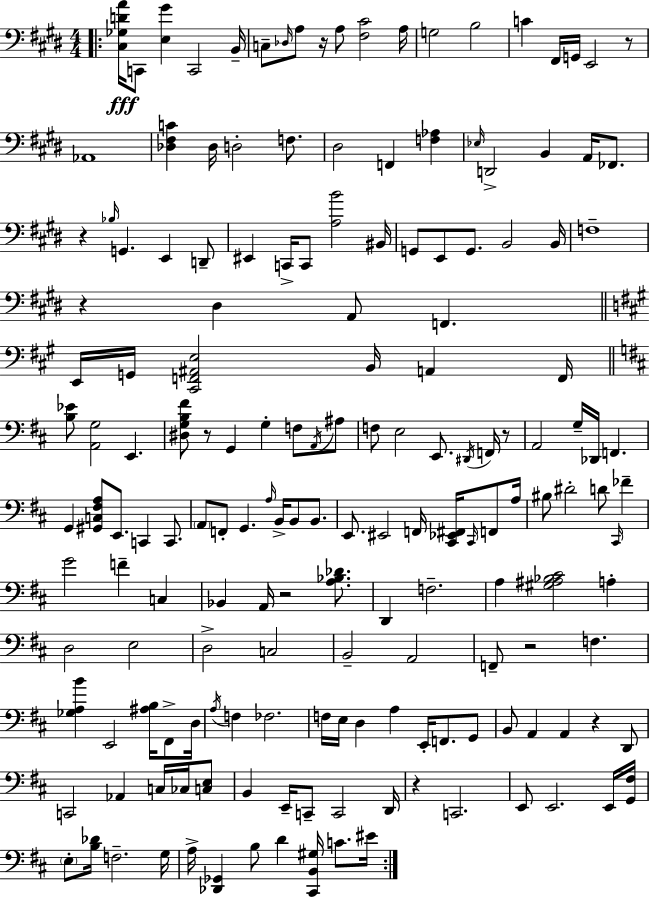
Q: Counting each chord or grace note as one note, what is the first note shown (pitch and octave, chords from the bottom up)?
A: [C#3,Gb3,D4,A4]